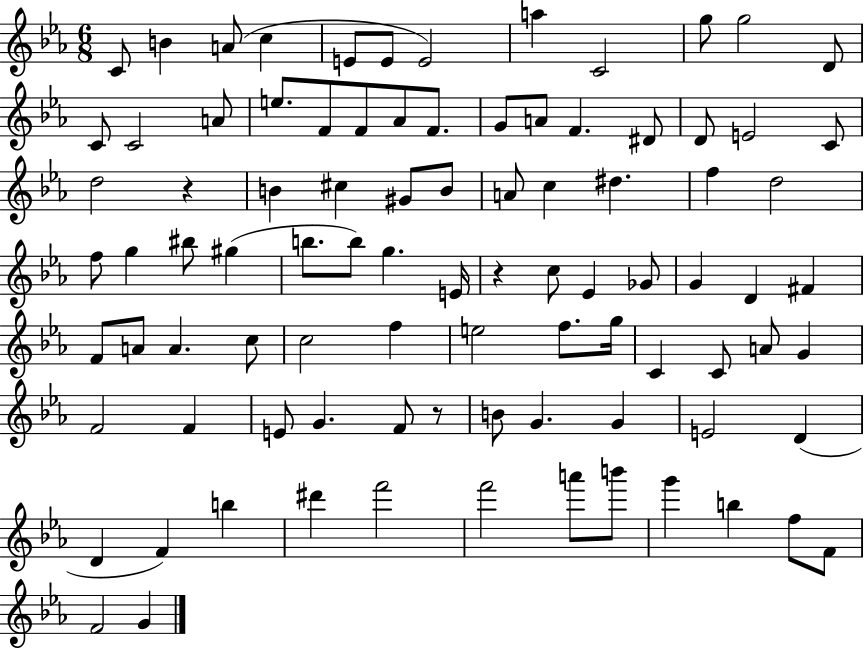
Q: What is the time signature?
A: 6/8